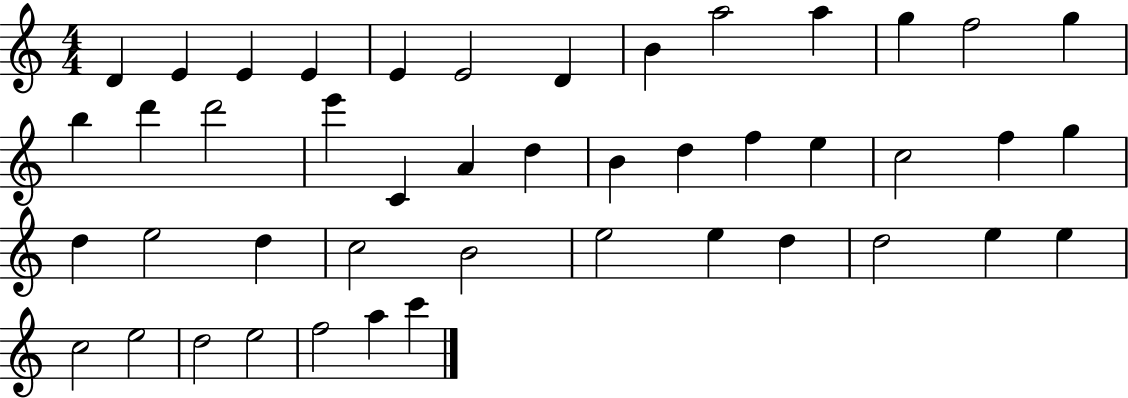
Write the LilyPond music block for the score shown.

{
  \clef treble
  \numericTimeSignature
  \time 4/4
  \key c \major
  d'4 e'4 e'4 e'4 | e'4 e'2 d'4 | b'4 a''2 a''4 | g''4 f''2 g''4 | \break b''4 d'''4 d'''2 | e'''4 c'4 a'4 d''4 | b'4 d''4 f''4 e''4 | c''2 f''4 g''4 | \break d''4 e''2 d''4 | c''2 b'2 | e''2 e''4 d''4 | d''2 e''4 e''4 | \break c''2 e''2 | d''2 e''2 | f''2 a''4 c'''4 | \bar "|."
}